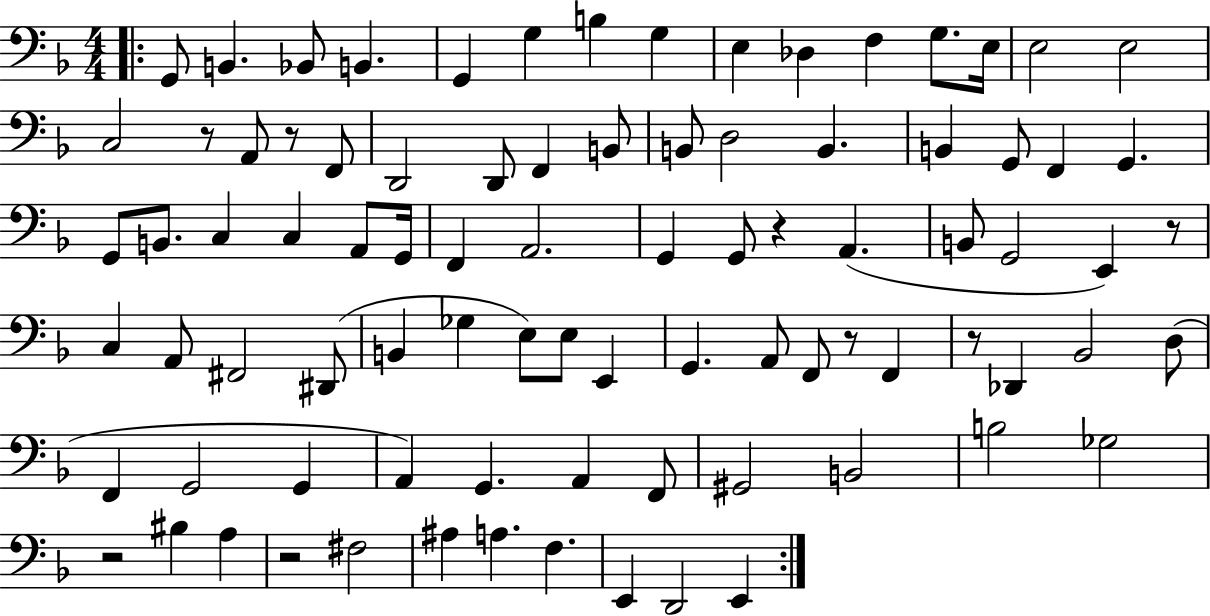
G2/e B2/q. Bb2/e B2/q. G2/q G3/q B3/q G3/q E3/q Db3/q F3/q G3/e. E3/s E3/h E3/h C3/h R/e A2/e R/e F2/e D2/h D2/e F2/q B2/e B2/e D3/h B2/q. B2/q G2/e F2/q G2/q. G2/e B2/e. C3/q C3/q A2/e G2/s F2/q A2/h. G2/q G2/e R/q A2/q. B2/e G2/h E2/q R/e C3/q A2/e F#2/h D#2/e B2/q Gb3/q E3/e E3/e E2/q G2/q. A2/e F2/e R/e F2/q R/e Db2/q Bb2/h D3/e F2/q G2/h G2/q A2/q G2/q. A2/q F2/e G#2/h B2/h B3/h Gb3/h R/h B#3/q A3/q R/h F#3/h A#3/q A3/q. F3/q. E2/q D2/h E2/q